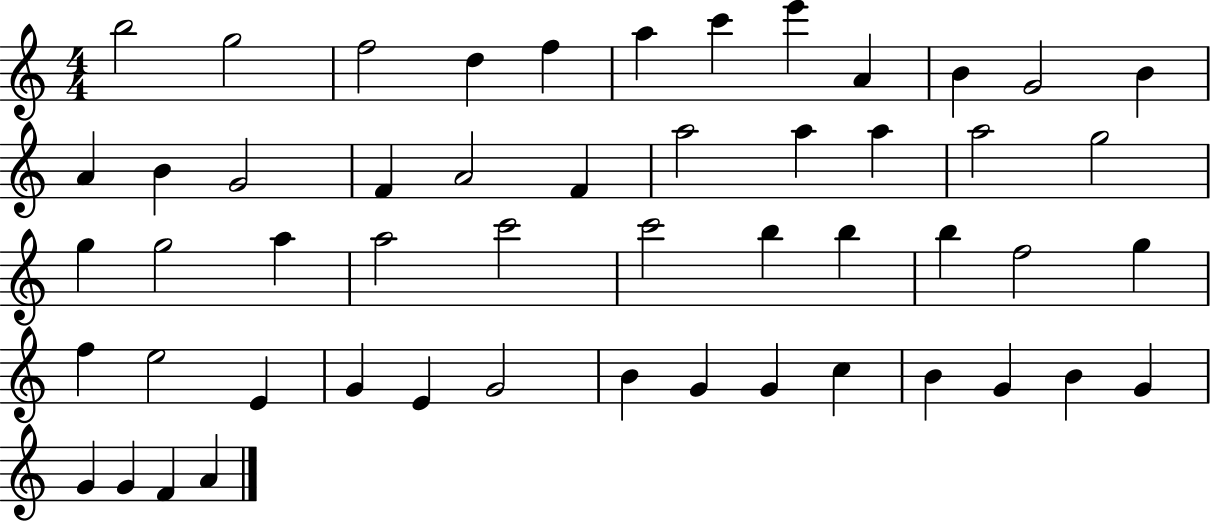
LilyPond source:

{
  \clef treble
  \numericTimeSignature
  \time 4/4
  \key c \major
  b''2 g''2 | f''2 d''4 f''4 | a''4 c'''4 e'''4 a'4 | b'4 g'2 b'4 | \break a'4 b'4 g'2 | f'4 a'2 f'4 | a''2 a''4 a''4 | a''2 g''2 | \break g''4 g''2 a''4 | a''2 c'''2 | c'''2 b''4 b''4 | b''4 f''2 g''4 | \break f''4 e''2 e'4 | g'4 e'4 g'2 | b'4 g'4 g'4 c''4 | b'4 g'4 b'4 g'4 | \break g'4 g'4 f'4 a'4 | \bar "|."
}